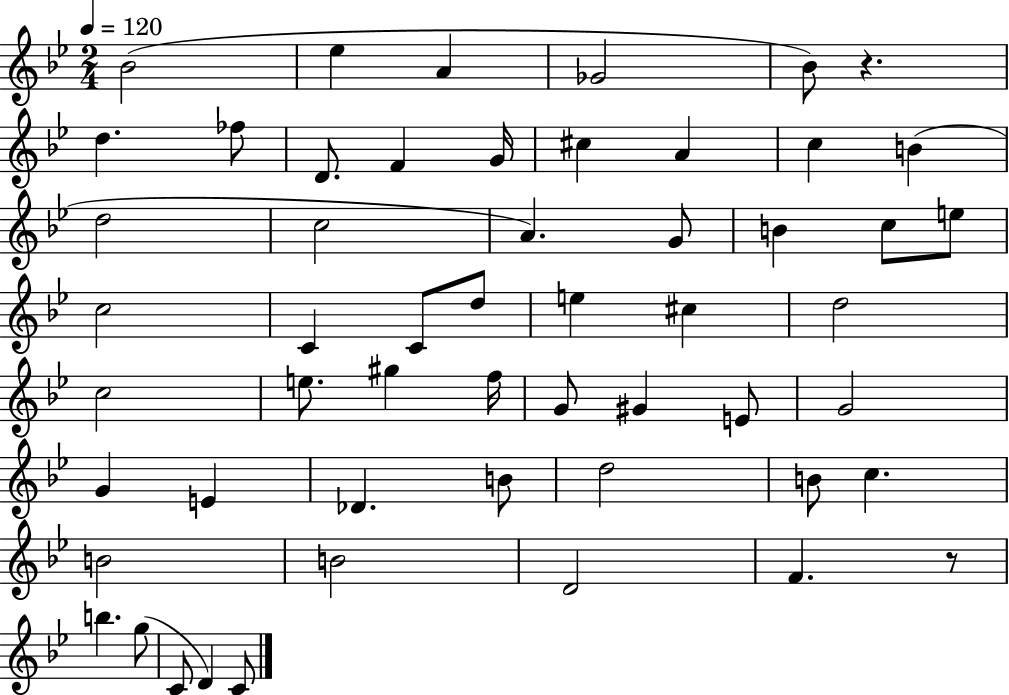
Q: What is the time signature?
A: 2/4